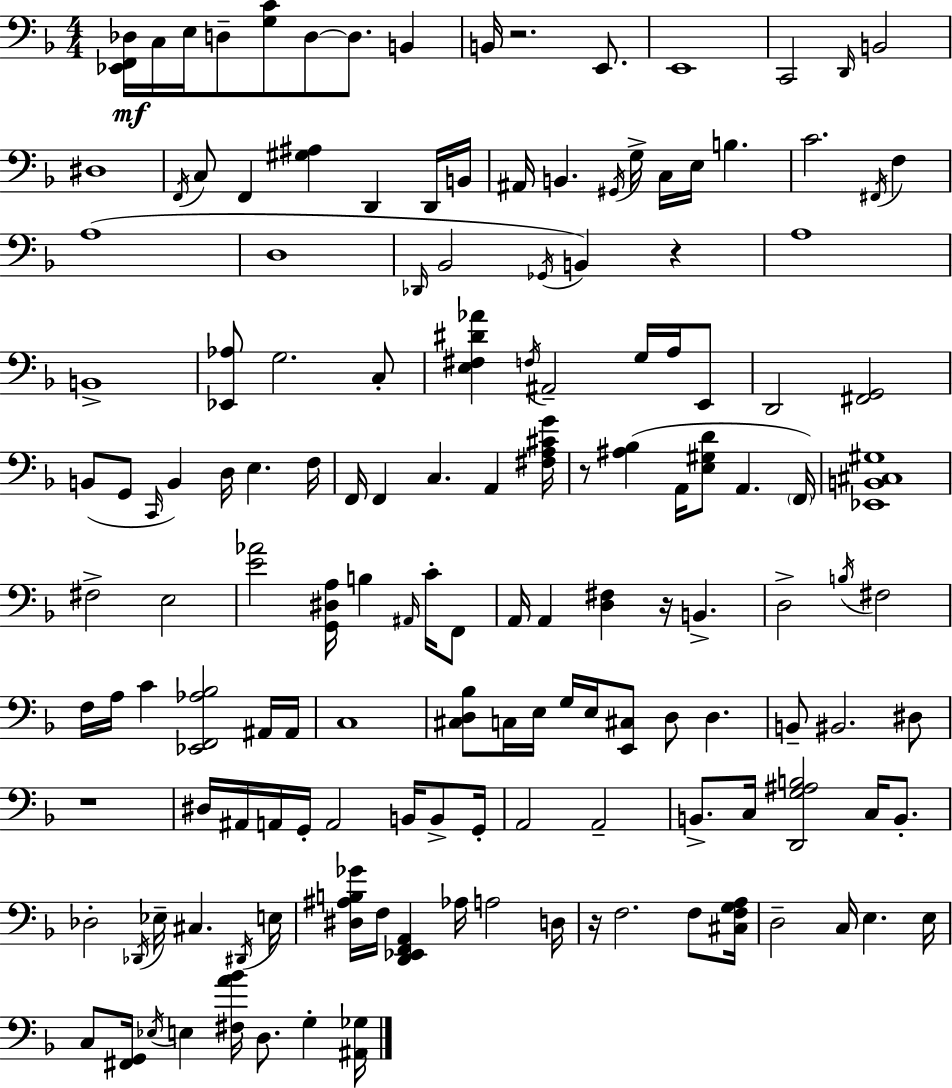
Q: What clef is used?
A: bass